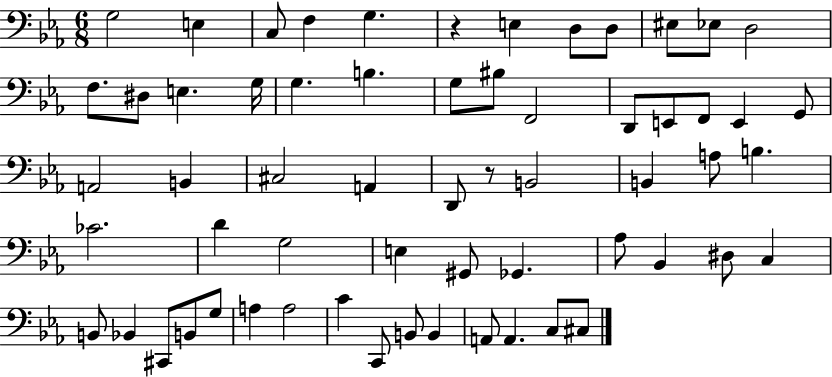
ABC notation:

X:1
T:
M:6/8
L:1/8
K:Eb clef=bass
G,4 =E,2 | C, F,2 G,3 | z2 =E,2 D, D, | ^E, _E, D,4 |
F,3/2 ^D, =E,3 G,/2 | G,3 =B,3 | G, ^B, F,,4 | D,, =E,, F,, =E,,2 G,, |
=A,,4 =B,,2 | ^C,4 =A,,2 | D,, z =B,,4 | =B,,2 =A, =B,3 |
_C6 | D2 G,4 | =E,2 ^G,, _G,,3 | A, B,,2 ^D, C,2 |
=B,, _B,,2 ^C,, =B,, G, | =A,2 =A,4 | C2 C,, =B,, =B,,2 | =A,, =A,,3 C, ^C, |]